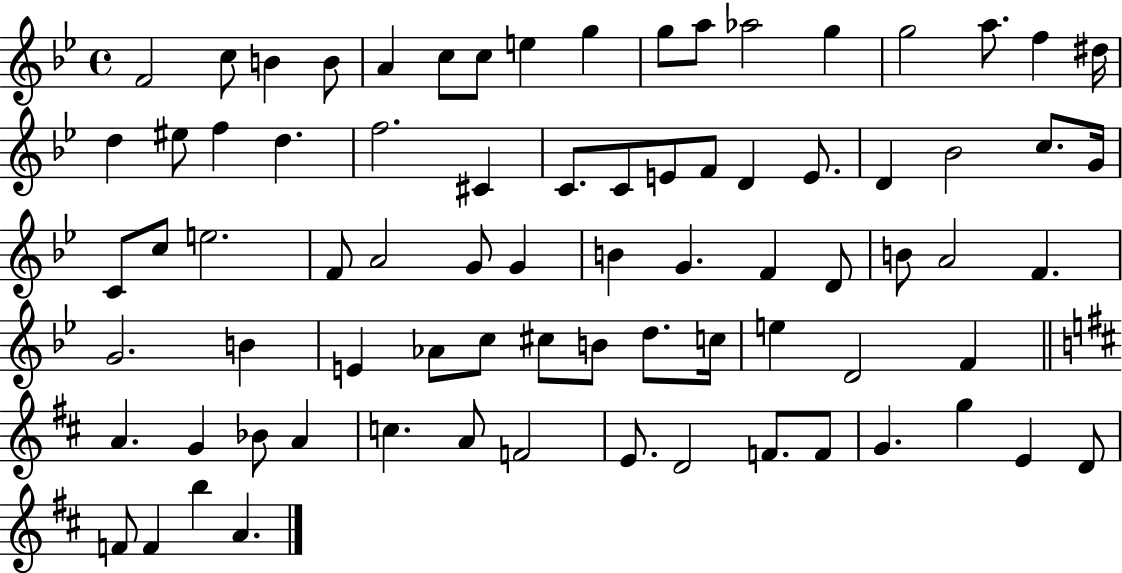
X:1
T:
M:C
L:1/8
K:Bb
F4 c =B2 =B | A2 c c =e2 g2 | g a _a4 g2 | g4 a3/2 f2 ^d/2 |
d2 ^e f2 d3 | f6 ^C2 | C3/2 C =E F D2 =E3/2 | D2 B4 c3/2 G/2 |
C c =e6 | F A4 G G2 | =B2 G3 F2 D | =B A4 F3 |
G6 =B2 | =E2 _A c ^c =B d3/2 =c/2 | =e2 D4 F2 ||
K:D
A3 G2 _B A2 | =c3 A =F4 | E3/2 D4 =F3/2 =F | G3 g2 E2 D |
=F =F2 b2 A3 |]